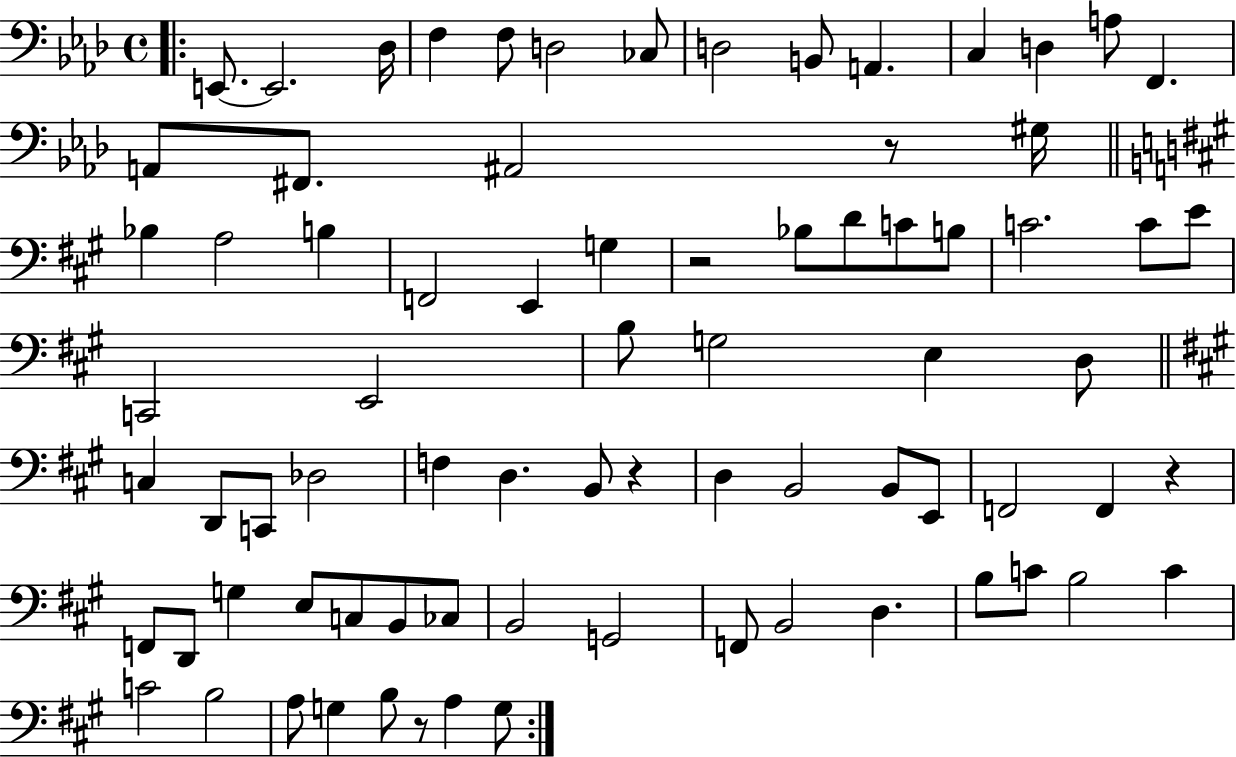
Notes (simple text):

E2/e. E2/h. Db3/s F3/q F3/e D3/h Cb3/e D3/h B2/e A2/q. C3/q D3/q A3/e F2/q. A2/e F#2/e. A#2/h R/e G#3/s Bb3/q A3/h B3/q F2/h E2/q G3/q R/h Bb3/e D4/e C4/e B3/e C4/h. C4/e E4/e C2/h E2/h B3/e G3/h E3/q D3/e C3/q D2/e C2/e Db3/h F3/q D3/q. B2/e R/q D3/q B2/h B2/e E2/e F2/h F2/q R/q F2/e D2/e G3/q E3/e C3/e B2/e Cb3/e B2/h G2/h F2/e B2/h D3/q. B3/e C4/e B3/h C4/q C4/h B3/h A3/e G3/q B3/e R/e A3/q G3/e